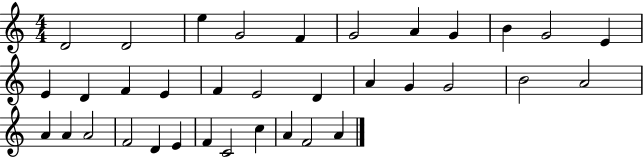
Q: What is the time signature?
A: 4/4